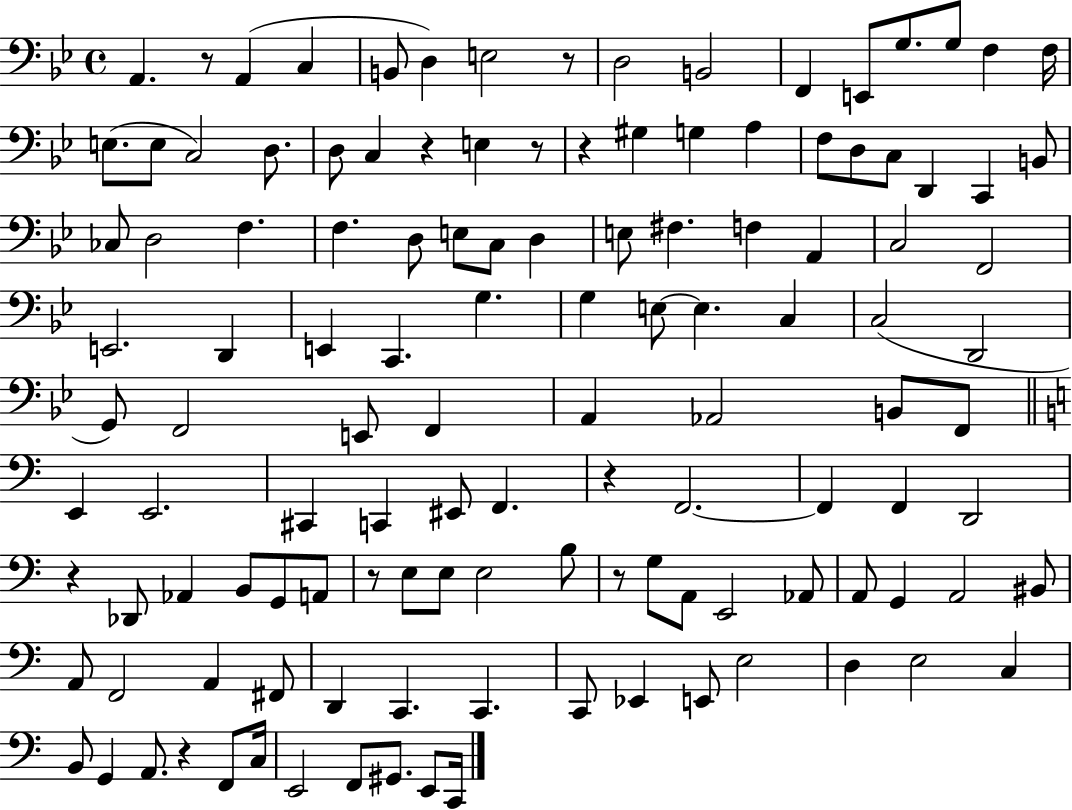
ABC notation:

X:1
T:
M:C
L:1/8
K:Bb clef=bass
A,,3 z (A,,2 C,2 | =B,, D,2) =E,4 z | D,4 =B,,4 | F,,2 =E,, G,3/2 G, F,2 F,/2 |
(=E,3/2 =E, C,4) D,3/2 | D, C,2 z2 =E,2 z | z2 ^G,2 =G,2 A,2 | F, D, C, D,,2 C,,2 =B,, |
_C, D,4 F,3 | F,3 D, =E, C, D,2 | =E, ^F,3 =F,2 A,,2 | C,4 F,,4 |
=E,,6 D,,2 | =E,,2 C,,3 G,3 | G,2 =E,- =E,3 C,2 | (C,4 D,,4 |
G,,) F,,4 =E,, F,,2 | A,,2 _A,,4 =B,, F,, ||
K:C clef=bass
E,,2 E,,6 | ^C,,2 =C,,2 ^E,, F,,3 | z2 F,,6- | F,,2 F,,2 D,,4 |
z2 _D,, _A,,2 B,, G,, =A,, | z E, E, E,4 B, | z G, A,, E,,4 _A,, | A,, G,,2 A,,4 ^B,, |
A,, F,,4 A,,2 ^F,, | D,,2 C,,3 C,,3 | C,, _E,,2 =E,, =E,4 | D,2 E,4 C,2 |
B,, G,,2 A,,3/2 z2 F,, C,/2 | E,,4 F,, ^G,,3/2 E,, C,,/2 |]